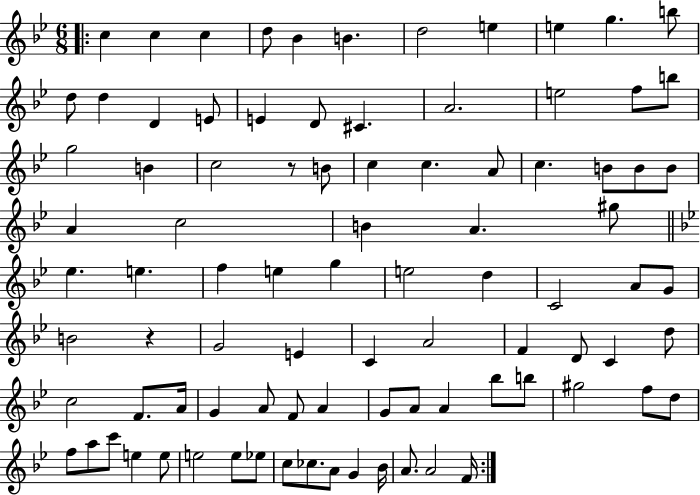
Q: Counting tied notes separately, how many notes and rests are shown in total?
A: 90